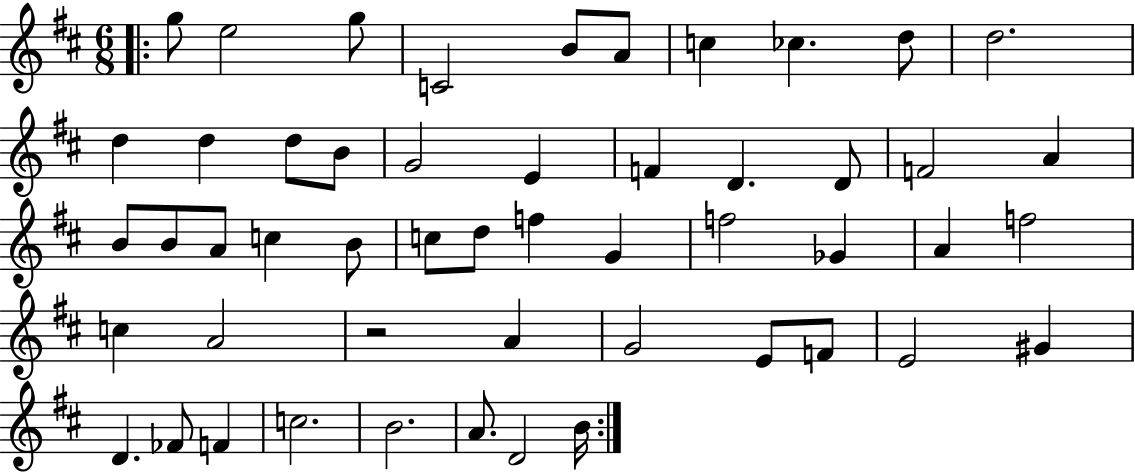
{
  \clef treble
  \numericTimeSignature
  \time 6/8
  \key d \major
  \repeat volta 2 { \bar ".|:" g''8 e''2 g''8 | c'2 b'8 a'8 | c''4 ces''4. d''8 | d''2. | \break d''4 d''4 d''8 b'8 | g'2 e'4 | f'4 d'4. d'8 | f'2 a'4 | \break b'8 b'8 a'8 c''4 b'8 | c''8 d''8 f''4 g'4 | f''2 ges'4 | a'4 f''2 | \break c''4 a'2 | r2 a'4 | g'2 e'8 f'8 | e'2 gis'4 | \break d'4. fes'8 f'4 | c''2. | b'2. | a'8. d'2 b'16 | \break }
}